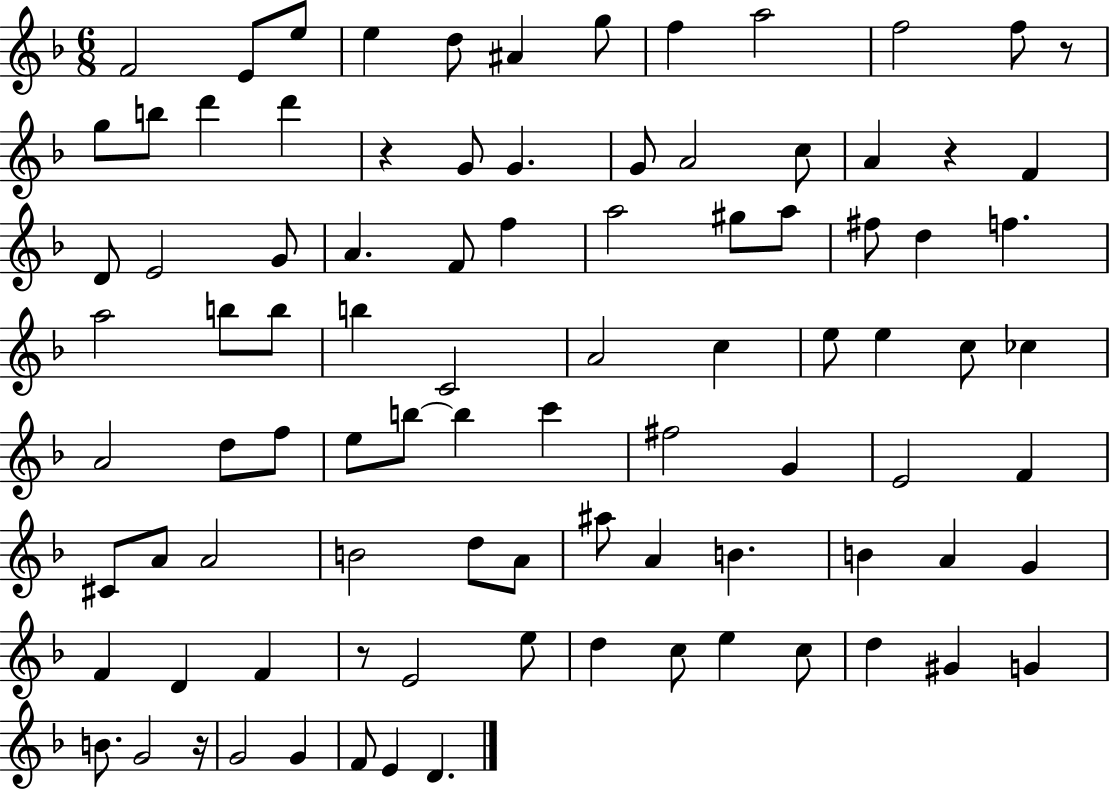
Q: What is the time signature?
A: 6/8